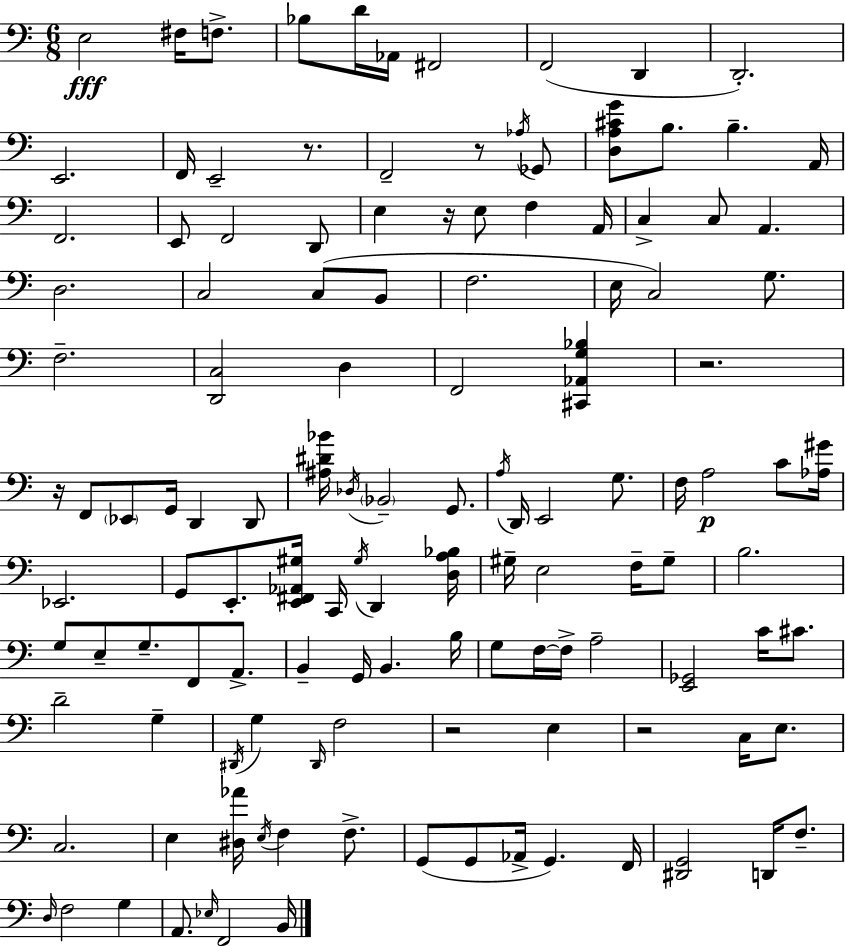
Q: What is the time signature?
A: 6/8